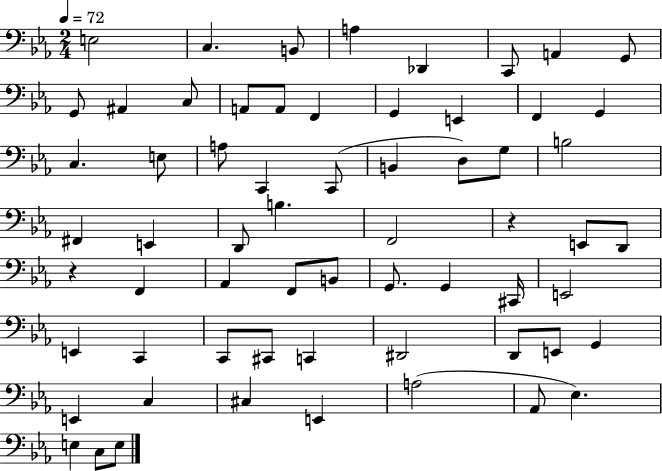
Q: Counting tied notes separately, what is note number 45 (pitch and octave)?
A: C2